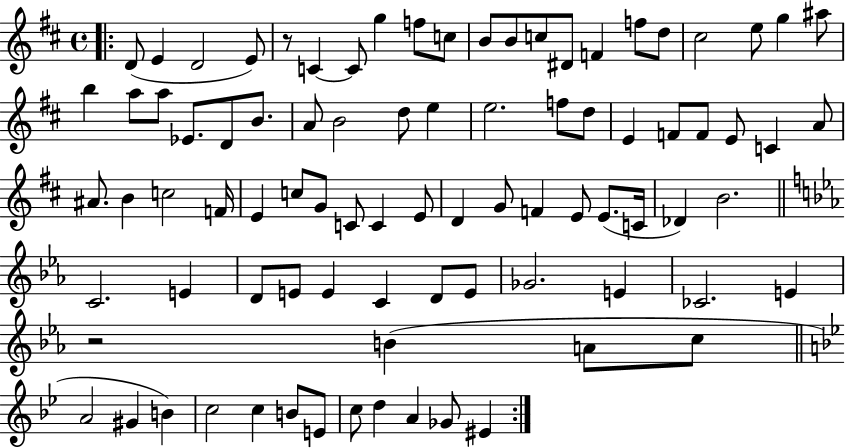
D4/e E4/q D4/h E4/e R/e C4/q C4/e G5/q F5/e C5/e B4/e B4/e C5/e D#4/e F4/q F5/e D5/e C#5/h E5/e G5/q A#5/e B5/q A5/e A5/e Eb4/e. D4/e B4/e. A4/e B4/h D5/e E5/q E5/h. F5/e D5/e E4/q F4/e F4/e E4/e C4/q A4/e A#4/e. B4/q C5/h F4/s E4/q C5/e G4/e C4/e C4/q E4/e D4/q G4/e F4/q E4/e E4/e. C4/s Db4/q B4/h. C4/h. E4/q D4/e E4/e E4/q C4/q D4/e E4/e Gb4/h. E4/q Cb4/h. E4/q R/h B4/q A4/e C5/e A4/h G#4/q B4/q C5/h C5/q B4/e E4/e C5/e D5/q A4/q Gb4/e E#4/q